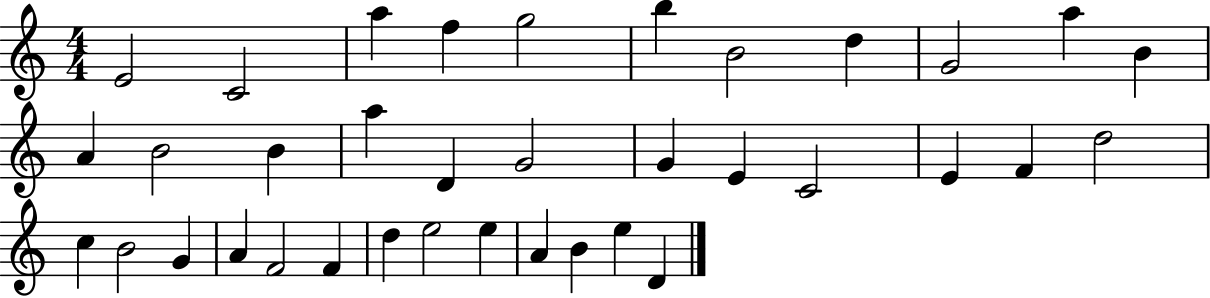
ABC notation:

X:1
T:
M:4/4
L:1/8
K:C
E4 C4 | a2 f2 g4 | b2 B4 d2 | G4 a2 B2 |
A2 B4 B2 | a2 D2 G4 | G2 E2 C4 | E2 F2 d4 |
c2 B4 G2 | A2 F4 F2 | d2 e4 e2 | A2 B2 e2 D2 |]